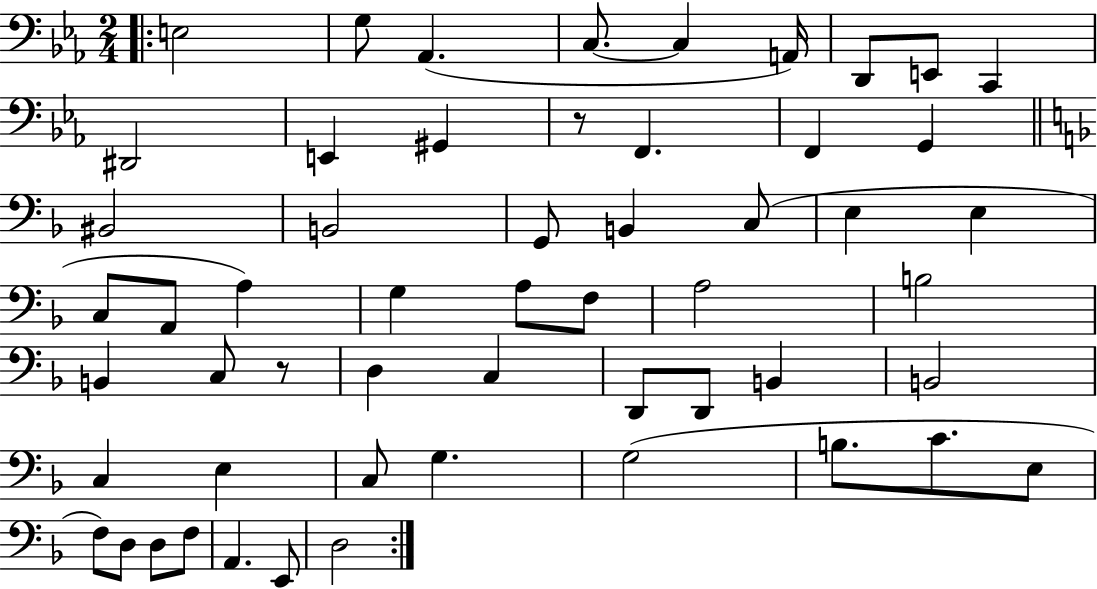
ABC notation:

X:1
T:
M:2/4
L:1/8
K:Eb clef=bass
|: =E,4 | G, (A,,3 | C,3/2- C,2 =A,,/2) | D,, =E,, C,,2 |
^D,,4 | =E,,2 ^G,,2 | z F,,3 | F,,2 G,,2 ||
K:Dm clef=bass
^B,,4 | =B,,4 | G,, =B,,2 (C, | E,2 E,2 |
C, A,, A,2) | G,2 A, F, | A,4 | =B,4 |
=B,,2 C, z | D,2 C,2 | D,, D,, =B,,2 | =B,,4 |
C,2 E,2 | C, G,3 | (G,4 | =B,3/2 C3/2 E, |
F,) D, D, F, | A,,3 E,, | D,4 :|